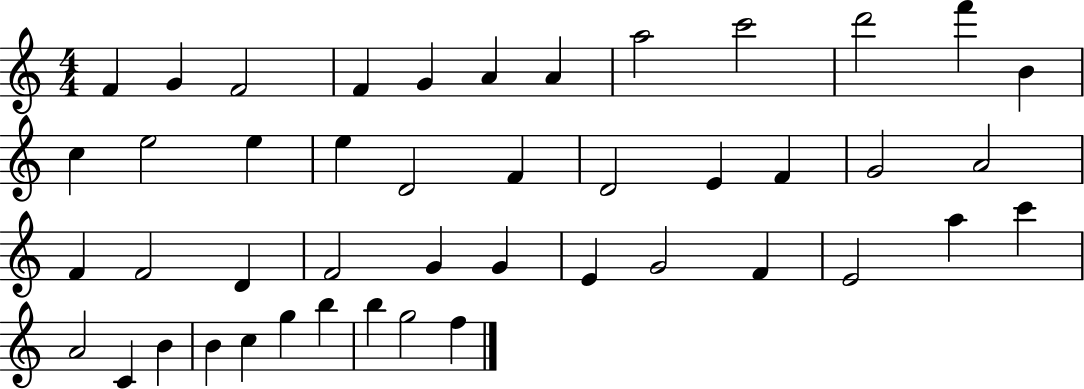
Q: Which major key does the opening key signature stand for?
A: C major